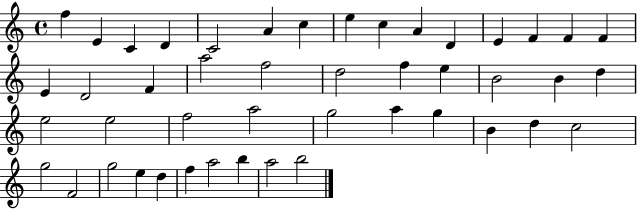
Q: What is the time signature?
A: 4/4